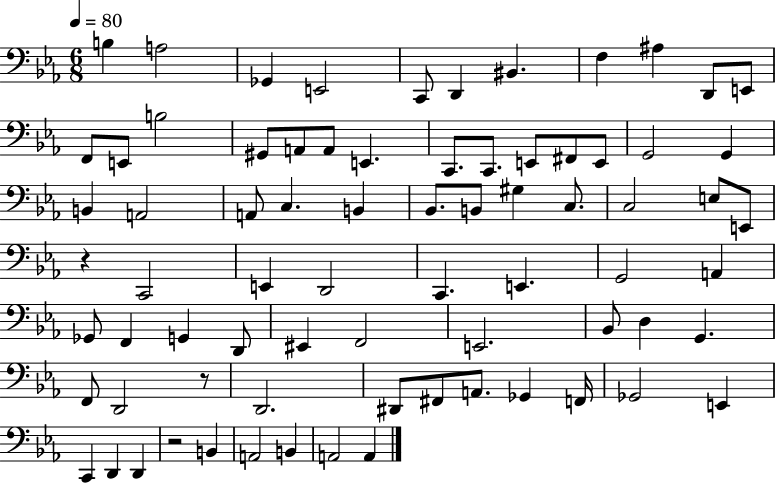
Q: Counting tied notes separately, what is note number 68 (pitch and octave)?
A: B2